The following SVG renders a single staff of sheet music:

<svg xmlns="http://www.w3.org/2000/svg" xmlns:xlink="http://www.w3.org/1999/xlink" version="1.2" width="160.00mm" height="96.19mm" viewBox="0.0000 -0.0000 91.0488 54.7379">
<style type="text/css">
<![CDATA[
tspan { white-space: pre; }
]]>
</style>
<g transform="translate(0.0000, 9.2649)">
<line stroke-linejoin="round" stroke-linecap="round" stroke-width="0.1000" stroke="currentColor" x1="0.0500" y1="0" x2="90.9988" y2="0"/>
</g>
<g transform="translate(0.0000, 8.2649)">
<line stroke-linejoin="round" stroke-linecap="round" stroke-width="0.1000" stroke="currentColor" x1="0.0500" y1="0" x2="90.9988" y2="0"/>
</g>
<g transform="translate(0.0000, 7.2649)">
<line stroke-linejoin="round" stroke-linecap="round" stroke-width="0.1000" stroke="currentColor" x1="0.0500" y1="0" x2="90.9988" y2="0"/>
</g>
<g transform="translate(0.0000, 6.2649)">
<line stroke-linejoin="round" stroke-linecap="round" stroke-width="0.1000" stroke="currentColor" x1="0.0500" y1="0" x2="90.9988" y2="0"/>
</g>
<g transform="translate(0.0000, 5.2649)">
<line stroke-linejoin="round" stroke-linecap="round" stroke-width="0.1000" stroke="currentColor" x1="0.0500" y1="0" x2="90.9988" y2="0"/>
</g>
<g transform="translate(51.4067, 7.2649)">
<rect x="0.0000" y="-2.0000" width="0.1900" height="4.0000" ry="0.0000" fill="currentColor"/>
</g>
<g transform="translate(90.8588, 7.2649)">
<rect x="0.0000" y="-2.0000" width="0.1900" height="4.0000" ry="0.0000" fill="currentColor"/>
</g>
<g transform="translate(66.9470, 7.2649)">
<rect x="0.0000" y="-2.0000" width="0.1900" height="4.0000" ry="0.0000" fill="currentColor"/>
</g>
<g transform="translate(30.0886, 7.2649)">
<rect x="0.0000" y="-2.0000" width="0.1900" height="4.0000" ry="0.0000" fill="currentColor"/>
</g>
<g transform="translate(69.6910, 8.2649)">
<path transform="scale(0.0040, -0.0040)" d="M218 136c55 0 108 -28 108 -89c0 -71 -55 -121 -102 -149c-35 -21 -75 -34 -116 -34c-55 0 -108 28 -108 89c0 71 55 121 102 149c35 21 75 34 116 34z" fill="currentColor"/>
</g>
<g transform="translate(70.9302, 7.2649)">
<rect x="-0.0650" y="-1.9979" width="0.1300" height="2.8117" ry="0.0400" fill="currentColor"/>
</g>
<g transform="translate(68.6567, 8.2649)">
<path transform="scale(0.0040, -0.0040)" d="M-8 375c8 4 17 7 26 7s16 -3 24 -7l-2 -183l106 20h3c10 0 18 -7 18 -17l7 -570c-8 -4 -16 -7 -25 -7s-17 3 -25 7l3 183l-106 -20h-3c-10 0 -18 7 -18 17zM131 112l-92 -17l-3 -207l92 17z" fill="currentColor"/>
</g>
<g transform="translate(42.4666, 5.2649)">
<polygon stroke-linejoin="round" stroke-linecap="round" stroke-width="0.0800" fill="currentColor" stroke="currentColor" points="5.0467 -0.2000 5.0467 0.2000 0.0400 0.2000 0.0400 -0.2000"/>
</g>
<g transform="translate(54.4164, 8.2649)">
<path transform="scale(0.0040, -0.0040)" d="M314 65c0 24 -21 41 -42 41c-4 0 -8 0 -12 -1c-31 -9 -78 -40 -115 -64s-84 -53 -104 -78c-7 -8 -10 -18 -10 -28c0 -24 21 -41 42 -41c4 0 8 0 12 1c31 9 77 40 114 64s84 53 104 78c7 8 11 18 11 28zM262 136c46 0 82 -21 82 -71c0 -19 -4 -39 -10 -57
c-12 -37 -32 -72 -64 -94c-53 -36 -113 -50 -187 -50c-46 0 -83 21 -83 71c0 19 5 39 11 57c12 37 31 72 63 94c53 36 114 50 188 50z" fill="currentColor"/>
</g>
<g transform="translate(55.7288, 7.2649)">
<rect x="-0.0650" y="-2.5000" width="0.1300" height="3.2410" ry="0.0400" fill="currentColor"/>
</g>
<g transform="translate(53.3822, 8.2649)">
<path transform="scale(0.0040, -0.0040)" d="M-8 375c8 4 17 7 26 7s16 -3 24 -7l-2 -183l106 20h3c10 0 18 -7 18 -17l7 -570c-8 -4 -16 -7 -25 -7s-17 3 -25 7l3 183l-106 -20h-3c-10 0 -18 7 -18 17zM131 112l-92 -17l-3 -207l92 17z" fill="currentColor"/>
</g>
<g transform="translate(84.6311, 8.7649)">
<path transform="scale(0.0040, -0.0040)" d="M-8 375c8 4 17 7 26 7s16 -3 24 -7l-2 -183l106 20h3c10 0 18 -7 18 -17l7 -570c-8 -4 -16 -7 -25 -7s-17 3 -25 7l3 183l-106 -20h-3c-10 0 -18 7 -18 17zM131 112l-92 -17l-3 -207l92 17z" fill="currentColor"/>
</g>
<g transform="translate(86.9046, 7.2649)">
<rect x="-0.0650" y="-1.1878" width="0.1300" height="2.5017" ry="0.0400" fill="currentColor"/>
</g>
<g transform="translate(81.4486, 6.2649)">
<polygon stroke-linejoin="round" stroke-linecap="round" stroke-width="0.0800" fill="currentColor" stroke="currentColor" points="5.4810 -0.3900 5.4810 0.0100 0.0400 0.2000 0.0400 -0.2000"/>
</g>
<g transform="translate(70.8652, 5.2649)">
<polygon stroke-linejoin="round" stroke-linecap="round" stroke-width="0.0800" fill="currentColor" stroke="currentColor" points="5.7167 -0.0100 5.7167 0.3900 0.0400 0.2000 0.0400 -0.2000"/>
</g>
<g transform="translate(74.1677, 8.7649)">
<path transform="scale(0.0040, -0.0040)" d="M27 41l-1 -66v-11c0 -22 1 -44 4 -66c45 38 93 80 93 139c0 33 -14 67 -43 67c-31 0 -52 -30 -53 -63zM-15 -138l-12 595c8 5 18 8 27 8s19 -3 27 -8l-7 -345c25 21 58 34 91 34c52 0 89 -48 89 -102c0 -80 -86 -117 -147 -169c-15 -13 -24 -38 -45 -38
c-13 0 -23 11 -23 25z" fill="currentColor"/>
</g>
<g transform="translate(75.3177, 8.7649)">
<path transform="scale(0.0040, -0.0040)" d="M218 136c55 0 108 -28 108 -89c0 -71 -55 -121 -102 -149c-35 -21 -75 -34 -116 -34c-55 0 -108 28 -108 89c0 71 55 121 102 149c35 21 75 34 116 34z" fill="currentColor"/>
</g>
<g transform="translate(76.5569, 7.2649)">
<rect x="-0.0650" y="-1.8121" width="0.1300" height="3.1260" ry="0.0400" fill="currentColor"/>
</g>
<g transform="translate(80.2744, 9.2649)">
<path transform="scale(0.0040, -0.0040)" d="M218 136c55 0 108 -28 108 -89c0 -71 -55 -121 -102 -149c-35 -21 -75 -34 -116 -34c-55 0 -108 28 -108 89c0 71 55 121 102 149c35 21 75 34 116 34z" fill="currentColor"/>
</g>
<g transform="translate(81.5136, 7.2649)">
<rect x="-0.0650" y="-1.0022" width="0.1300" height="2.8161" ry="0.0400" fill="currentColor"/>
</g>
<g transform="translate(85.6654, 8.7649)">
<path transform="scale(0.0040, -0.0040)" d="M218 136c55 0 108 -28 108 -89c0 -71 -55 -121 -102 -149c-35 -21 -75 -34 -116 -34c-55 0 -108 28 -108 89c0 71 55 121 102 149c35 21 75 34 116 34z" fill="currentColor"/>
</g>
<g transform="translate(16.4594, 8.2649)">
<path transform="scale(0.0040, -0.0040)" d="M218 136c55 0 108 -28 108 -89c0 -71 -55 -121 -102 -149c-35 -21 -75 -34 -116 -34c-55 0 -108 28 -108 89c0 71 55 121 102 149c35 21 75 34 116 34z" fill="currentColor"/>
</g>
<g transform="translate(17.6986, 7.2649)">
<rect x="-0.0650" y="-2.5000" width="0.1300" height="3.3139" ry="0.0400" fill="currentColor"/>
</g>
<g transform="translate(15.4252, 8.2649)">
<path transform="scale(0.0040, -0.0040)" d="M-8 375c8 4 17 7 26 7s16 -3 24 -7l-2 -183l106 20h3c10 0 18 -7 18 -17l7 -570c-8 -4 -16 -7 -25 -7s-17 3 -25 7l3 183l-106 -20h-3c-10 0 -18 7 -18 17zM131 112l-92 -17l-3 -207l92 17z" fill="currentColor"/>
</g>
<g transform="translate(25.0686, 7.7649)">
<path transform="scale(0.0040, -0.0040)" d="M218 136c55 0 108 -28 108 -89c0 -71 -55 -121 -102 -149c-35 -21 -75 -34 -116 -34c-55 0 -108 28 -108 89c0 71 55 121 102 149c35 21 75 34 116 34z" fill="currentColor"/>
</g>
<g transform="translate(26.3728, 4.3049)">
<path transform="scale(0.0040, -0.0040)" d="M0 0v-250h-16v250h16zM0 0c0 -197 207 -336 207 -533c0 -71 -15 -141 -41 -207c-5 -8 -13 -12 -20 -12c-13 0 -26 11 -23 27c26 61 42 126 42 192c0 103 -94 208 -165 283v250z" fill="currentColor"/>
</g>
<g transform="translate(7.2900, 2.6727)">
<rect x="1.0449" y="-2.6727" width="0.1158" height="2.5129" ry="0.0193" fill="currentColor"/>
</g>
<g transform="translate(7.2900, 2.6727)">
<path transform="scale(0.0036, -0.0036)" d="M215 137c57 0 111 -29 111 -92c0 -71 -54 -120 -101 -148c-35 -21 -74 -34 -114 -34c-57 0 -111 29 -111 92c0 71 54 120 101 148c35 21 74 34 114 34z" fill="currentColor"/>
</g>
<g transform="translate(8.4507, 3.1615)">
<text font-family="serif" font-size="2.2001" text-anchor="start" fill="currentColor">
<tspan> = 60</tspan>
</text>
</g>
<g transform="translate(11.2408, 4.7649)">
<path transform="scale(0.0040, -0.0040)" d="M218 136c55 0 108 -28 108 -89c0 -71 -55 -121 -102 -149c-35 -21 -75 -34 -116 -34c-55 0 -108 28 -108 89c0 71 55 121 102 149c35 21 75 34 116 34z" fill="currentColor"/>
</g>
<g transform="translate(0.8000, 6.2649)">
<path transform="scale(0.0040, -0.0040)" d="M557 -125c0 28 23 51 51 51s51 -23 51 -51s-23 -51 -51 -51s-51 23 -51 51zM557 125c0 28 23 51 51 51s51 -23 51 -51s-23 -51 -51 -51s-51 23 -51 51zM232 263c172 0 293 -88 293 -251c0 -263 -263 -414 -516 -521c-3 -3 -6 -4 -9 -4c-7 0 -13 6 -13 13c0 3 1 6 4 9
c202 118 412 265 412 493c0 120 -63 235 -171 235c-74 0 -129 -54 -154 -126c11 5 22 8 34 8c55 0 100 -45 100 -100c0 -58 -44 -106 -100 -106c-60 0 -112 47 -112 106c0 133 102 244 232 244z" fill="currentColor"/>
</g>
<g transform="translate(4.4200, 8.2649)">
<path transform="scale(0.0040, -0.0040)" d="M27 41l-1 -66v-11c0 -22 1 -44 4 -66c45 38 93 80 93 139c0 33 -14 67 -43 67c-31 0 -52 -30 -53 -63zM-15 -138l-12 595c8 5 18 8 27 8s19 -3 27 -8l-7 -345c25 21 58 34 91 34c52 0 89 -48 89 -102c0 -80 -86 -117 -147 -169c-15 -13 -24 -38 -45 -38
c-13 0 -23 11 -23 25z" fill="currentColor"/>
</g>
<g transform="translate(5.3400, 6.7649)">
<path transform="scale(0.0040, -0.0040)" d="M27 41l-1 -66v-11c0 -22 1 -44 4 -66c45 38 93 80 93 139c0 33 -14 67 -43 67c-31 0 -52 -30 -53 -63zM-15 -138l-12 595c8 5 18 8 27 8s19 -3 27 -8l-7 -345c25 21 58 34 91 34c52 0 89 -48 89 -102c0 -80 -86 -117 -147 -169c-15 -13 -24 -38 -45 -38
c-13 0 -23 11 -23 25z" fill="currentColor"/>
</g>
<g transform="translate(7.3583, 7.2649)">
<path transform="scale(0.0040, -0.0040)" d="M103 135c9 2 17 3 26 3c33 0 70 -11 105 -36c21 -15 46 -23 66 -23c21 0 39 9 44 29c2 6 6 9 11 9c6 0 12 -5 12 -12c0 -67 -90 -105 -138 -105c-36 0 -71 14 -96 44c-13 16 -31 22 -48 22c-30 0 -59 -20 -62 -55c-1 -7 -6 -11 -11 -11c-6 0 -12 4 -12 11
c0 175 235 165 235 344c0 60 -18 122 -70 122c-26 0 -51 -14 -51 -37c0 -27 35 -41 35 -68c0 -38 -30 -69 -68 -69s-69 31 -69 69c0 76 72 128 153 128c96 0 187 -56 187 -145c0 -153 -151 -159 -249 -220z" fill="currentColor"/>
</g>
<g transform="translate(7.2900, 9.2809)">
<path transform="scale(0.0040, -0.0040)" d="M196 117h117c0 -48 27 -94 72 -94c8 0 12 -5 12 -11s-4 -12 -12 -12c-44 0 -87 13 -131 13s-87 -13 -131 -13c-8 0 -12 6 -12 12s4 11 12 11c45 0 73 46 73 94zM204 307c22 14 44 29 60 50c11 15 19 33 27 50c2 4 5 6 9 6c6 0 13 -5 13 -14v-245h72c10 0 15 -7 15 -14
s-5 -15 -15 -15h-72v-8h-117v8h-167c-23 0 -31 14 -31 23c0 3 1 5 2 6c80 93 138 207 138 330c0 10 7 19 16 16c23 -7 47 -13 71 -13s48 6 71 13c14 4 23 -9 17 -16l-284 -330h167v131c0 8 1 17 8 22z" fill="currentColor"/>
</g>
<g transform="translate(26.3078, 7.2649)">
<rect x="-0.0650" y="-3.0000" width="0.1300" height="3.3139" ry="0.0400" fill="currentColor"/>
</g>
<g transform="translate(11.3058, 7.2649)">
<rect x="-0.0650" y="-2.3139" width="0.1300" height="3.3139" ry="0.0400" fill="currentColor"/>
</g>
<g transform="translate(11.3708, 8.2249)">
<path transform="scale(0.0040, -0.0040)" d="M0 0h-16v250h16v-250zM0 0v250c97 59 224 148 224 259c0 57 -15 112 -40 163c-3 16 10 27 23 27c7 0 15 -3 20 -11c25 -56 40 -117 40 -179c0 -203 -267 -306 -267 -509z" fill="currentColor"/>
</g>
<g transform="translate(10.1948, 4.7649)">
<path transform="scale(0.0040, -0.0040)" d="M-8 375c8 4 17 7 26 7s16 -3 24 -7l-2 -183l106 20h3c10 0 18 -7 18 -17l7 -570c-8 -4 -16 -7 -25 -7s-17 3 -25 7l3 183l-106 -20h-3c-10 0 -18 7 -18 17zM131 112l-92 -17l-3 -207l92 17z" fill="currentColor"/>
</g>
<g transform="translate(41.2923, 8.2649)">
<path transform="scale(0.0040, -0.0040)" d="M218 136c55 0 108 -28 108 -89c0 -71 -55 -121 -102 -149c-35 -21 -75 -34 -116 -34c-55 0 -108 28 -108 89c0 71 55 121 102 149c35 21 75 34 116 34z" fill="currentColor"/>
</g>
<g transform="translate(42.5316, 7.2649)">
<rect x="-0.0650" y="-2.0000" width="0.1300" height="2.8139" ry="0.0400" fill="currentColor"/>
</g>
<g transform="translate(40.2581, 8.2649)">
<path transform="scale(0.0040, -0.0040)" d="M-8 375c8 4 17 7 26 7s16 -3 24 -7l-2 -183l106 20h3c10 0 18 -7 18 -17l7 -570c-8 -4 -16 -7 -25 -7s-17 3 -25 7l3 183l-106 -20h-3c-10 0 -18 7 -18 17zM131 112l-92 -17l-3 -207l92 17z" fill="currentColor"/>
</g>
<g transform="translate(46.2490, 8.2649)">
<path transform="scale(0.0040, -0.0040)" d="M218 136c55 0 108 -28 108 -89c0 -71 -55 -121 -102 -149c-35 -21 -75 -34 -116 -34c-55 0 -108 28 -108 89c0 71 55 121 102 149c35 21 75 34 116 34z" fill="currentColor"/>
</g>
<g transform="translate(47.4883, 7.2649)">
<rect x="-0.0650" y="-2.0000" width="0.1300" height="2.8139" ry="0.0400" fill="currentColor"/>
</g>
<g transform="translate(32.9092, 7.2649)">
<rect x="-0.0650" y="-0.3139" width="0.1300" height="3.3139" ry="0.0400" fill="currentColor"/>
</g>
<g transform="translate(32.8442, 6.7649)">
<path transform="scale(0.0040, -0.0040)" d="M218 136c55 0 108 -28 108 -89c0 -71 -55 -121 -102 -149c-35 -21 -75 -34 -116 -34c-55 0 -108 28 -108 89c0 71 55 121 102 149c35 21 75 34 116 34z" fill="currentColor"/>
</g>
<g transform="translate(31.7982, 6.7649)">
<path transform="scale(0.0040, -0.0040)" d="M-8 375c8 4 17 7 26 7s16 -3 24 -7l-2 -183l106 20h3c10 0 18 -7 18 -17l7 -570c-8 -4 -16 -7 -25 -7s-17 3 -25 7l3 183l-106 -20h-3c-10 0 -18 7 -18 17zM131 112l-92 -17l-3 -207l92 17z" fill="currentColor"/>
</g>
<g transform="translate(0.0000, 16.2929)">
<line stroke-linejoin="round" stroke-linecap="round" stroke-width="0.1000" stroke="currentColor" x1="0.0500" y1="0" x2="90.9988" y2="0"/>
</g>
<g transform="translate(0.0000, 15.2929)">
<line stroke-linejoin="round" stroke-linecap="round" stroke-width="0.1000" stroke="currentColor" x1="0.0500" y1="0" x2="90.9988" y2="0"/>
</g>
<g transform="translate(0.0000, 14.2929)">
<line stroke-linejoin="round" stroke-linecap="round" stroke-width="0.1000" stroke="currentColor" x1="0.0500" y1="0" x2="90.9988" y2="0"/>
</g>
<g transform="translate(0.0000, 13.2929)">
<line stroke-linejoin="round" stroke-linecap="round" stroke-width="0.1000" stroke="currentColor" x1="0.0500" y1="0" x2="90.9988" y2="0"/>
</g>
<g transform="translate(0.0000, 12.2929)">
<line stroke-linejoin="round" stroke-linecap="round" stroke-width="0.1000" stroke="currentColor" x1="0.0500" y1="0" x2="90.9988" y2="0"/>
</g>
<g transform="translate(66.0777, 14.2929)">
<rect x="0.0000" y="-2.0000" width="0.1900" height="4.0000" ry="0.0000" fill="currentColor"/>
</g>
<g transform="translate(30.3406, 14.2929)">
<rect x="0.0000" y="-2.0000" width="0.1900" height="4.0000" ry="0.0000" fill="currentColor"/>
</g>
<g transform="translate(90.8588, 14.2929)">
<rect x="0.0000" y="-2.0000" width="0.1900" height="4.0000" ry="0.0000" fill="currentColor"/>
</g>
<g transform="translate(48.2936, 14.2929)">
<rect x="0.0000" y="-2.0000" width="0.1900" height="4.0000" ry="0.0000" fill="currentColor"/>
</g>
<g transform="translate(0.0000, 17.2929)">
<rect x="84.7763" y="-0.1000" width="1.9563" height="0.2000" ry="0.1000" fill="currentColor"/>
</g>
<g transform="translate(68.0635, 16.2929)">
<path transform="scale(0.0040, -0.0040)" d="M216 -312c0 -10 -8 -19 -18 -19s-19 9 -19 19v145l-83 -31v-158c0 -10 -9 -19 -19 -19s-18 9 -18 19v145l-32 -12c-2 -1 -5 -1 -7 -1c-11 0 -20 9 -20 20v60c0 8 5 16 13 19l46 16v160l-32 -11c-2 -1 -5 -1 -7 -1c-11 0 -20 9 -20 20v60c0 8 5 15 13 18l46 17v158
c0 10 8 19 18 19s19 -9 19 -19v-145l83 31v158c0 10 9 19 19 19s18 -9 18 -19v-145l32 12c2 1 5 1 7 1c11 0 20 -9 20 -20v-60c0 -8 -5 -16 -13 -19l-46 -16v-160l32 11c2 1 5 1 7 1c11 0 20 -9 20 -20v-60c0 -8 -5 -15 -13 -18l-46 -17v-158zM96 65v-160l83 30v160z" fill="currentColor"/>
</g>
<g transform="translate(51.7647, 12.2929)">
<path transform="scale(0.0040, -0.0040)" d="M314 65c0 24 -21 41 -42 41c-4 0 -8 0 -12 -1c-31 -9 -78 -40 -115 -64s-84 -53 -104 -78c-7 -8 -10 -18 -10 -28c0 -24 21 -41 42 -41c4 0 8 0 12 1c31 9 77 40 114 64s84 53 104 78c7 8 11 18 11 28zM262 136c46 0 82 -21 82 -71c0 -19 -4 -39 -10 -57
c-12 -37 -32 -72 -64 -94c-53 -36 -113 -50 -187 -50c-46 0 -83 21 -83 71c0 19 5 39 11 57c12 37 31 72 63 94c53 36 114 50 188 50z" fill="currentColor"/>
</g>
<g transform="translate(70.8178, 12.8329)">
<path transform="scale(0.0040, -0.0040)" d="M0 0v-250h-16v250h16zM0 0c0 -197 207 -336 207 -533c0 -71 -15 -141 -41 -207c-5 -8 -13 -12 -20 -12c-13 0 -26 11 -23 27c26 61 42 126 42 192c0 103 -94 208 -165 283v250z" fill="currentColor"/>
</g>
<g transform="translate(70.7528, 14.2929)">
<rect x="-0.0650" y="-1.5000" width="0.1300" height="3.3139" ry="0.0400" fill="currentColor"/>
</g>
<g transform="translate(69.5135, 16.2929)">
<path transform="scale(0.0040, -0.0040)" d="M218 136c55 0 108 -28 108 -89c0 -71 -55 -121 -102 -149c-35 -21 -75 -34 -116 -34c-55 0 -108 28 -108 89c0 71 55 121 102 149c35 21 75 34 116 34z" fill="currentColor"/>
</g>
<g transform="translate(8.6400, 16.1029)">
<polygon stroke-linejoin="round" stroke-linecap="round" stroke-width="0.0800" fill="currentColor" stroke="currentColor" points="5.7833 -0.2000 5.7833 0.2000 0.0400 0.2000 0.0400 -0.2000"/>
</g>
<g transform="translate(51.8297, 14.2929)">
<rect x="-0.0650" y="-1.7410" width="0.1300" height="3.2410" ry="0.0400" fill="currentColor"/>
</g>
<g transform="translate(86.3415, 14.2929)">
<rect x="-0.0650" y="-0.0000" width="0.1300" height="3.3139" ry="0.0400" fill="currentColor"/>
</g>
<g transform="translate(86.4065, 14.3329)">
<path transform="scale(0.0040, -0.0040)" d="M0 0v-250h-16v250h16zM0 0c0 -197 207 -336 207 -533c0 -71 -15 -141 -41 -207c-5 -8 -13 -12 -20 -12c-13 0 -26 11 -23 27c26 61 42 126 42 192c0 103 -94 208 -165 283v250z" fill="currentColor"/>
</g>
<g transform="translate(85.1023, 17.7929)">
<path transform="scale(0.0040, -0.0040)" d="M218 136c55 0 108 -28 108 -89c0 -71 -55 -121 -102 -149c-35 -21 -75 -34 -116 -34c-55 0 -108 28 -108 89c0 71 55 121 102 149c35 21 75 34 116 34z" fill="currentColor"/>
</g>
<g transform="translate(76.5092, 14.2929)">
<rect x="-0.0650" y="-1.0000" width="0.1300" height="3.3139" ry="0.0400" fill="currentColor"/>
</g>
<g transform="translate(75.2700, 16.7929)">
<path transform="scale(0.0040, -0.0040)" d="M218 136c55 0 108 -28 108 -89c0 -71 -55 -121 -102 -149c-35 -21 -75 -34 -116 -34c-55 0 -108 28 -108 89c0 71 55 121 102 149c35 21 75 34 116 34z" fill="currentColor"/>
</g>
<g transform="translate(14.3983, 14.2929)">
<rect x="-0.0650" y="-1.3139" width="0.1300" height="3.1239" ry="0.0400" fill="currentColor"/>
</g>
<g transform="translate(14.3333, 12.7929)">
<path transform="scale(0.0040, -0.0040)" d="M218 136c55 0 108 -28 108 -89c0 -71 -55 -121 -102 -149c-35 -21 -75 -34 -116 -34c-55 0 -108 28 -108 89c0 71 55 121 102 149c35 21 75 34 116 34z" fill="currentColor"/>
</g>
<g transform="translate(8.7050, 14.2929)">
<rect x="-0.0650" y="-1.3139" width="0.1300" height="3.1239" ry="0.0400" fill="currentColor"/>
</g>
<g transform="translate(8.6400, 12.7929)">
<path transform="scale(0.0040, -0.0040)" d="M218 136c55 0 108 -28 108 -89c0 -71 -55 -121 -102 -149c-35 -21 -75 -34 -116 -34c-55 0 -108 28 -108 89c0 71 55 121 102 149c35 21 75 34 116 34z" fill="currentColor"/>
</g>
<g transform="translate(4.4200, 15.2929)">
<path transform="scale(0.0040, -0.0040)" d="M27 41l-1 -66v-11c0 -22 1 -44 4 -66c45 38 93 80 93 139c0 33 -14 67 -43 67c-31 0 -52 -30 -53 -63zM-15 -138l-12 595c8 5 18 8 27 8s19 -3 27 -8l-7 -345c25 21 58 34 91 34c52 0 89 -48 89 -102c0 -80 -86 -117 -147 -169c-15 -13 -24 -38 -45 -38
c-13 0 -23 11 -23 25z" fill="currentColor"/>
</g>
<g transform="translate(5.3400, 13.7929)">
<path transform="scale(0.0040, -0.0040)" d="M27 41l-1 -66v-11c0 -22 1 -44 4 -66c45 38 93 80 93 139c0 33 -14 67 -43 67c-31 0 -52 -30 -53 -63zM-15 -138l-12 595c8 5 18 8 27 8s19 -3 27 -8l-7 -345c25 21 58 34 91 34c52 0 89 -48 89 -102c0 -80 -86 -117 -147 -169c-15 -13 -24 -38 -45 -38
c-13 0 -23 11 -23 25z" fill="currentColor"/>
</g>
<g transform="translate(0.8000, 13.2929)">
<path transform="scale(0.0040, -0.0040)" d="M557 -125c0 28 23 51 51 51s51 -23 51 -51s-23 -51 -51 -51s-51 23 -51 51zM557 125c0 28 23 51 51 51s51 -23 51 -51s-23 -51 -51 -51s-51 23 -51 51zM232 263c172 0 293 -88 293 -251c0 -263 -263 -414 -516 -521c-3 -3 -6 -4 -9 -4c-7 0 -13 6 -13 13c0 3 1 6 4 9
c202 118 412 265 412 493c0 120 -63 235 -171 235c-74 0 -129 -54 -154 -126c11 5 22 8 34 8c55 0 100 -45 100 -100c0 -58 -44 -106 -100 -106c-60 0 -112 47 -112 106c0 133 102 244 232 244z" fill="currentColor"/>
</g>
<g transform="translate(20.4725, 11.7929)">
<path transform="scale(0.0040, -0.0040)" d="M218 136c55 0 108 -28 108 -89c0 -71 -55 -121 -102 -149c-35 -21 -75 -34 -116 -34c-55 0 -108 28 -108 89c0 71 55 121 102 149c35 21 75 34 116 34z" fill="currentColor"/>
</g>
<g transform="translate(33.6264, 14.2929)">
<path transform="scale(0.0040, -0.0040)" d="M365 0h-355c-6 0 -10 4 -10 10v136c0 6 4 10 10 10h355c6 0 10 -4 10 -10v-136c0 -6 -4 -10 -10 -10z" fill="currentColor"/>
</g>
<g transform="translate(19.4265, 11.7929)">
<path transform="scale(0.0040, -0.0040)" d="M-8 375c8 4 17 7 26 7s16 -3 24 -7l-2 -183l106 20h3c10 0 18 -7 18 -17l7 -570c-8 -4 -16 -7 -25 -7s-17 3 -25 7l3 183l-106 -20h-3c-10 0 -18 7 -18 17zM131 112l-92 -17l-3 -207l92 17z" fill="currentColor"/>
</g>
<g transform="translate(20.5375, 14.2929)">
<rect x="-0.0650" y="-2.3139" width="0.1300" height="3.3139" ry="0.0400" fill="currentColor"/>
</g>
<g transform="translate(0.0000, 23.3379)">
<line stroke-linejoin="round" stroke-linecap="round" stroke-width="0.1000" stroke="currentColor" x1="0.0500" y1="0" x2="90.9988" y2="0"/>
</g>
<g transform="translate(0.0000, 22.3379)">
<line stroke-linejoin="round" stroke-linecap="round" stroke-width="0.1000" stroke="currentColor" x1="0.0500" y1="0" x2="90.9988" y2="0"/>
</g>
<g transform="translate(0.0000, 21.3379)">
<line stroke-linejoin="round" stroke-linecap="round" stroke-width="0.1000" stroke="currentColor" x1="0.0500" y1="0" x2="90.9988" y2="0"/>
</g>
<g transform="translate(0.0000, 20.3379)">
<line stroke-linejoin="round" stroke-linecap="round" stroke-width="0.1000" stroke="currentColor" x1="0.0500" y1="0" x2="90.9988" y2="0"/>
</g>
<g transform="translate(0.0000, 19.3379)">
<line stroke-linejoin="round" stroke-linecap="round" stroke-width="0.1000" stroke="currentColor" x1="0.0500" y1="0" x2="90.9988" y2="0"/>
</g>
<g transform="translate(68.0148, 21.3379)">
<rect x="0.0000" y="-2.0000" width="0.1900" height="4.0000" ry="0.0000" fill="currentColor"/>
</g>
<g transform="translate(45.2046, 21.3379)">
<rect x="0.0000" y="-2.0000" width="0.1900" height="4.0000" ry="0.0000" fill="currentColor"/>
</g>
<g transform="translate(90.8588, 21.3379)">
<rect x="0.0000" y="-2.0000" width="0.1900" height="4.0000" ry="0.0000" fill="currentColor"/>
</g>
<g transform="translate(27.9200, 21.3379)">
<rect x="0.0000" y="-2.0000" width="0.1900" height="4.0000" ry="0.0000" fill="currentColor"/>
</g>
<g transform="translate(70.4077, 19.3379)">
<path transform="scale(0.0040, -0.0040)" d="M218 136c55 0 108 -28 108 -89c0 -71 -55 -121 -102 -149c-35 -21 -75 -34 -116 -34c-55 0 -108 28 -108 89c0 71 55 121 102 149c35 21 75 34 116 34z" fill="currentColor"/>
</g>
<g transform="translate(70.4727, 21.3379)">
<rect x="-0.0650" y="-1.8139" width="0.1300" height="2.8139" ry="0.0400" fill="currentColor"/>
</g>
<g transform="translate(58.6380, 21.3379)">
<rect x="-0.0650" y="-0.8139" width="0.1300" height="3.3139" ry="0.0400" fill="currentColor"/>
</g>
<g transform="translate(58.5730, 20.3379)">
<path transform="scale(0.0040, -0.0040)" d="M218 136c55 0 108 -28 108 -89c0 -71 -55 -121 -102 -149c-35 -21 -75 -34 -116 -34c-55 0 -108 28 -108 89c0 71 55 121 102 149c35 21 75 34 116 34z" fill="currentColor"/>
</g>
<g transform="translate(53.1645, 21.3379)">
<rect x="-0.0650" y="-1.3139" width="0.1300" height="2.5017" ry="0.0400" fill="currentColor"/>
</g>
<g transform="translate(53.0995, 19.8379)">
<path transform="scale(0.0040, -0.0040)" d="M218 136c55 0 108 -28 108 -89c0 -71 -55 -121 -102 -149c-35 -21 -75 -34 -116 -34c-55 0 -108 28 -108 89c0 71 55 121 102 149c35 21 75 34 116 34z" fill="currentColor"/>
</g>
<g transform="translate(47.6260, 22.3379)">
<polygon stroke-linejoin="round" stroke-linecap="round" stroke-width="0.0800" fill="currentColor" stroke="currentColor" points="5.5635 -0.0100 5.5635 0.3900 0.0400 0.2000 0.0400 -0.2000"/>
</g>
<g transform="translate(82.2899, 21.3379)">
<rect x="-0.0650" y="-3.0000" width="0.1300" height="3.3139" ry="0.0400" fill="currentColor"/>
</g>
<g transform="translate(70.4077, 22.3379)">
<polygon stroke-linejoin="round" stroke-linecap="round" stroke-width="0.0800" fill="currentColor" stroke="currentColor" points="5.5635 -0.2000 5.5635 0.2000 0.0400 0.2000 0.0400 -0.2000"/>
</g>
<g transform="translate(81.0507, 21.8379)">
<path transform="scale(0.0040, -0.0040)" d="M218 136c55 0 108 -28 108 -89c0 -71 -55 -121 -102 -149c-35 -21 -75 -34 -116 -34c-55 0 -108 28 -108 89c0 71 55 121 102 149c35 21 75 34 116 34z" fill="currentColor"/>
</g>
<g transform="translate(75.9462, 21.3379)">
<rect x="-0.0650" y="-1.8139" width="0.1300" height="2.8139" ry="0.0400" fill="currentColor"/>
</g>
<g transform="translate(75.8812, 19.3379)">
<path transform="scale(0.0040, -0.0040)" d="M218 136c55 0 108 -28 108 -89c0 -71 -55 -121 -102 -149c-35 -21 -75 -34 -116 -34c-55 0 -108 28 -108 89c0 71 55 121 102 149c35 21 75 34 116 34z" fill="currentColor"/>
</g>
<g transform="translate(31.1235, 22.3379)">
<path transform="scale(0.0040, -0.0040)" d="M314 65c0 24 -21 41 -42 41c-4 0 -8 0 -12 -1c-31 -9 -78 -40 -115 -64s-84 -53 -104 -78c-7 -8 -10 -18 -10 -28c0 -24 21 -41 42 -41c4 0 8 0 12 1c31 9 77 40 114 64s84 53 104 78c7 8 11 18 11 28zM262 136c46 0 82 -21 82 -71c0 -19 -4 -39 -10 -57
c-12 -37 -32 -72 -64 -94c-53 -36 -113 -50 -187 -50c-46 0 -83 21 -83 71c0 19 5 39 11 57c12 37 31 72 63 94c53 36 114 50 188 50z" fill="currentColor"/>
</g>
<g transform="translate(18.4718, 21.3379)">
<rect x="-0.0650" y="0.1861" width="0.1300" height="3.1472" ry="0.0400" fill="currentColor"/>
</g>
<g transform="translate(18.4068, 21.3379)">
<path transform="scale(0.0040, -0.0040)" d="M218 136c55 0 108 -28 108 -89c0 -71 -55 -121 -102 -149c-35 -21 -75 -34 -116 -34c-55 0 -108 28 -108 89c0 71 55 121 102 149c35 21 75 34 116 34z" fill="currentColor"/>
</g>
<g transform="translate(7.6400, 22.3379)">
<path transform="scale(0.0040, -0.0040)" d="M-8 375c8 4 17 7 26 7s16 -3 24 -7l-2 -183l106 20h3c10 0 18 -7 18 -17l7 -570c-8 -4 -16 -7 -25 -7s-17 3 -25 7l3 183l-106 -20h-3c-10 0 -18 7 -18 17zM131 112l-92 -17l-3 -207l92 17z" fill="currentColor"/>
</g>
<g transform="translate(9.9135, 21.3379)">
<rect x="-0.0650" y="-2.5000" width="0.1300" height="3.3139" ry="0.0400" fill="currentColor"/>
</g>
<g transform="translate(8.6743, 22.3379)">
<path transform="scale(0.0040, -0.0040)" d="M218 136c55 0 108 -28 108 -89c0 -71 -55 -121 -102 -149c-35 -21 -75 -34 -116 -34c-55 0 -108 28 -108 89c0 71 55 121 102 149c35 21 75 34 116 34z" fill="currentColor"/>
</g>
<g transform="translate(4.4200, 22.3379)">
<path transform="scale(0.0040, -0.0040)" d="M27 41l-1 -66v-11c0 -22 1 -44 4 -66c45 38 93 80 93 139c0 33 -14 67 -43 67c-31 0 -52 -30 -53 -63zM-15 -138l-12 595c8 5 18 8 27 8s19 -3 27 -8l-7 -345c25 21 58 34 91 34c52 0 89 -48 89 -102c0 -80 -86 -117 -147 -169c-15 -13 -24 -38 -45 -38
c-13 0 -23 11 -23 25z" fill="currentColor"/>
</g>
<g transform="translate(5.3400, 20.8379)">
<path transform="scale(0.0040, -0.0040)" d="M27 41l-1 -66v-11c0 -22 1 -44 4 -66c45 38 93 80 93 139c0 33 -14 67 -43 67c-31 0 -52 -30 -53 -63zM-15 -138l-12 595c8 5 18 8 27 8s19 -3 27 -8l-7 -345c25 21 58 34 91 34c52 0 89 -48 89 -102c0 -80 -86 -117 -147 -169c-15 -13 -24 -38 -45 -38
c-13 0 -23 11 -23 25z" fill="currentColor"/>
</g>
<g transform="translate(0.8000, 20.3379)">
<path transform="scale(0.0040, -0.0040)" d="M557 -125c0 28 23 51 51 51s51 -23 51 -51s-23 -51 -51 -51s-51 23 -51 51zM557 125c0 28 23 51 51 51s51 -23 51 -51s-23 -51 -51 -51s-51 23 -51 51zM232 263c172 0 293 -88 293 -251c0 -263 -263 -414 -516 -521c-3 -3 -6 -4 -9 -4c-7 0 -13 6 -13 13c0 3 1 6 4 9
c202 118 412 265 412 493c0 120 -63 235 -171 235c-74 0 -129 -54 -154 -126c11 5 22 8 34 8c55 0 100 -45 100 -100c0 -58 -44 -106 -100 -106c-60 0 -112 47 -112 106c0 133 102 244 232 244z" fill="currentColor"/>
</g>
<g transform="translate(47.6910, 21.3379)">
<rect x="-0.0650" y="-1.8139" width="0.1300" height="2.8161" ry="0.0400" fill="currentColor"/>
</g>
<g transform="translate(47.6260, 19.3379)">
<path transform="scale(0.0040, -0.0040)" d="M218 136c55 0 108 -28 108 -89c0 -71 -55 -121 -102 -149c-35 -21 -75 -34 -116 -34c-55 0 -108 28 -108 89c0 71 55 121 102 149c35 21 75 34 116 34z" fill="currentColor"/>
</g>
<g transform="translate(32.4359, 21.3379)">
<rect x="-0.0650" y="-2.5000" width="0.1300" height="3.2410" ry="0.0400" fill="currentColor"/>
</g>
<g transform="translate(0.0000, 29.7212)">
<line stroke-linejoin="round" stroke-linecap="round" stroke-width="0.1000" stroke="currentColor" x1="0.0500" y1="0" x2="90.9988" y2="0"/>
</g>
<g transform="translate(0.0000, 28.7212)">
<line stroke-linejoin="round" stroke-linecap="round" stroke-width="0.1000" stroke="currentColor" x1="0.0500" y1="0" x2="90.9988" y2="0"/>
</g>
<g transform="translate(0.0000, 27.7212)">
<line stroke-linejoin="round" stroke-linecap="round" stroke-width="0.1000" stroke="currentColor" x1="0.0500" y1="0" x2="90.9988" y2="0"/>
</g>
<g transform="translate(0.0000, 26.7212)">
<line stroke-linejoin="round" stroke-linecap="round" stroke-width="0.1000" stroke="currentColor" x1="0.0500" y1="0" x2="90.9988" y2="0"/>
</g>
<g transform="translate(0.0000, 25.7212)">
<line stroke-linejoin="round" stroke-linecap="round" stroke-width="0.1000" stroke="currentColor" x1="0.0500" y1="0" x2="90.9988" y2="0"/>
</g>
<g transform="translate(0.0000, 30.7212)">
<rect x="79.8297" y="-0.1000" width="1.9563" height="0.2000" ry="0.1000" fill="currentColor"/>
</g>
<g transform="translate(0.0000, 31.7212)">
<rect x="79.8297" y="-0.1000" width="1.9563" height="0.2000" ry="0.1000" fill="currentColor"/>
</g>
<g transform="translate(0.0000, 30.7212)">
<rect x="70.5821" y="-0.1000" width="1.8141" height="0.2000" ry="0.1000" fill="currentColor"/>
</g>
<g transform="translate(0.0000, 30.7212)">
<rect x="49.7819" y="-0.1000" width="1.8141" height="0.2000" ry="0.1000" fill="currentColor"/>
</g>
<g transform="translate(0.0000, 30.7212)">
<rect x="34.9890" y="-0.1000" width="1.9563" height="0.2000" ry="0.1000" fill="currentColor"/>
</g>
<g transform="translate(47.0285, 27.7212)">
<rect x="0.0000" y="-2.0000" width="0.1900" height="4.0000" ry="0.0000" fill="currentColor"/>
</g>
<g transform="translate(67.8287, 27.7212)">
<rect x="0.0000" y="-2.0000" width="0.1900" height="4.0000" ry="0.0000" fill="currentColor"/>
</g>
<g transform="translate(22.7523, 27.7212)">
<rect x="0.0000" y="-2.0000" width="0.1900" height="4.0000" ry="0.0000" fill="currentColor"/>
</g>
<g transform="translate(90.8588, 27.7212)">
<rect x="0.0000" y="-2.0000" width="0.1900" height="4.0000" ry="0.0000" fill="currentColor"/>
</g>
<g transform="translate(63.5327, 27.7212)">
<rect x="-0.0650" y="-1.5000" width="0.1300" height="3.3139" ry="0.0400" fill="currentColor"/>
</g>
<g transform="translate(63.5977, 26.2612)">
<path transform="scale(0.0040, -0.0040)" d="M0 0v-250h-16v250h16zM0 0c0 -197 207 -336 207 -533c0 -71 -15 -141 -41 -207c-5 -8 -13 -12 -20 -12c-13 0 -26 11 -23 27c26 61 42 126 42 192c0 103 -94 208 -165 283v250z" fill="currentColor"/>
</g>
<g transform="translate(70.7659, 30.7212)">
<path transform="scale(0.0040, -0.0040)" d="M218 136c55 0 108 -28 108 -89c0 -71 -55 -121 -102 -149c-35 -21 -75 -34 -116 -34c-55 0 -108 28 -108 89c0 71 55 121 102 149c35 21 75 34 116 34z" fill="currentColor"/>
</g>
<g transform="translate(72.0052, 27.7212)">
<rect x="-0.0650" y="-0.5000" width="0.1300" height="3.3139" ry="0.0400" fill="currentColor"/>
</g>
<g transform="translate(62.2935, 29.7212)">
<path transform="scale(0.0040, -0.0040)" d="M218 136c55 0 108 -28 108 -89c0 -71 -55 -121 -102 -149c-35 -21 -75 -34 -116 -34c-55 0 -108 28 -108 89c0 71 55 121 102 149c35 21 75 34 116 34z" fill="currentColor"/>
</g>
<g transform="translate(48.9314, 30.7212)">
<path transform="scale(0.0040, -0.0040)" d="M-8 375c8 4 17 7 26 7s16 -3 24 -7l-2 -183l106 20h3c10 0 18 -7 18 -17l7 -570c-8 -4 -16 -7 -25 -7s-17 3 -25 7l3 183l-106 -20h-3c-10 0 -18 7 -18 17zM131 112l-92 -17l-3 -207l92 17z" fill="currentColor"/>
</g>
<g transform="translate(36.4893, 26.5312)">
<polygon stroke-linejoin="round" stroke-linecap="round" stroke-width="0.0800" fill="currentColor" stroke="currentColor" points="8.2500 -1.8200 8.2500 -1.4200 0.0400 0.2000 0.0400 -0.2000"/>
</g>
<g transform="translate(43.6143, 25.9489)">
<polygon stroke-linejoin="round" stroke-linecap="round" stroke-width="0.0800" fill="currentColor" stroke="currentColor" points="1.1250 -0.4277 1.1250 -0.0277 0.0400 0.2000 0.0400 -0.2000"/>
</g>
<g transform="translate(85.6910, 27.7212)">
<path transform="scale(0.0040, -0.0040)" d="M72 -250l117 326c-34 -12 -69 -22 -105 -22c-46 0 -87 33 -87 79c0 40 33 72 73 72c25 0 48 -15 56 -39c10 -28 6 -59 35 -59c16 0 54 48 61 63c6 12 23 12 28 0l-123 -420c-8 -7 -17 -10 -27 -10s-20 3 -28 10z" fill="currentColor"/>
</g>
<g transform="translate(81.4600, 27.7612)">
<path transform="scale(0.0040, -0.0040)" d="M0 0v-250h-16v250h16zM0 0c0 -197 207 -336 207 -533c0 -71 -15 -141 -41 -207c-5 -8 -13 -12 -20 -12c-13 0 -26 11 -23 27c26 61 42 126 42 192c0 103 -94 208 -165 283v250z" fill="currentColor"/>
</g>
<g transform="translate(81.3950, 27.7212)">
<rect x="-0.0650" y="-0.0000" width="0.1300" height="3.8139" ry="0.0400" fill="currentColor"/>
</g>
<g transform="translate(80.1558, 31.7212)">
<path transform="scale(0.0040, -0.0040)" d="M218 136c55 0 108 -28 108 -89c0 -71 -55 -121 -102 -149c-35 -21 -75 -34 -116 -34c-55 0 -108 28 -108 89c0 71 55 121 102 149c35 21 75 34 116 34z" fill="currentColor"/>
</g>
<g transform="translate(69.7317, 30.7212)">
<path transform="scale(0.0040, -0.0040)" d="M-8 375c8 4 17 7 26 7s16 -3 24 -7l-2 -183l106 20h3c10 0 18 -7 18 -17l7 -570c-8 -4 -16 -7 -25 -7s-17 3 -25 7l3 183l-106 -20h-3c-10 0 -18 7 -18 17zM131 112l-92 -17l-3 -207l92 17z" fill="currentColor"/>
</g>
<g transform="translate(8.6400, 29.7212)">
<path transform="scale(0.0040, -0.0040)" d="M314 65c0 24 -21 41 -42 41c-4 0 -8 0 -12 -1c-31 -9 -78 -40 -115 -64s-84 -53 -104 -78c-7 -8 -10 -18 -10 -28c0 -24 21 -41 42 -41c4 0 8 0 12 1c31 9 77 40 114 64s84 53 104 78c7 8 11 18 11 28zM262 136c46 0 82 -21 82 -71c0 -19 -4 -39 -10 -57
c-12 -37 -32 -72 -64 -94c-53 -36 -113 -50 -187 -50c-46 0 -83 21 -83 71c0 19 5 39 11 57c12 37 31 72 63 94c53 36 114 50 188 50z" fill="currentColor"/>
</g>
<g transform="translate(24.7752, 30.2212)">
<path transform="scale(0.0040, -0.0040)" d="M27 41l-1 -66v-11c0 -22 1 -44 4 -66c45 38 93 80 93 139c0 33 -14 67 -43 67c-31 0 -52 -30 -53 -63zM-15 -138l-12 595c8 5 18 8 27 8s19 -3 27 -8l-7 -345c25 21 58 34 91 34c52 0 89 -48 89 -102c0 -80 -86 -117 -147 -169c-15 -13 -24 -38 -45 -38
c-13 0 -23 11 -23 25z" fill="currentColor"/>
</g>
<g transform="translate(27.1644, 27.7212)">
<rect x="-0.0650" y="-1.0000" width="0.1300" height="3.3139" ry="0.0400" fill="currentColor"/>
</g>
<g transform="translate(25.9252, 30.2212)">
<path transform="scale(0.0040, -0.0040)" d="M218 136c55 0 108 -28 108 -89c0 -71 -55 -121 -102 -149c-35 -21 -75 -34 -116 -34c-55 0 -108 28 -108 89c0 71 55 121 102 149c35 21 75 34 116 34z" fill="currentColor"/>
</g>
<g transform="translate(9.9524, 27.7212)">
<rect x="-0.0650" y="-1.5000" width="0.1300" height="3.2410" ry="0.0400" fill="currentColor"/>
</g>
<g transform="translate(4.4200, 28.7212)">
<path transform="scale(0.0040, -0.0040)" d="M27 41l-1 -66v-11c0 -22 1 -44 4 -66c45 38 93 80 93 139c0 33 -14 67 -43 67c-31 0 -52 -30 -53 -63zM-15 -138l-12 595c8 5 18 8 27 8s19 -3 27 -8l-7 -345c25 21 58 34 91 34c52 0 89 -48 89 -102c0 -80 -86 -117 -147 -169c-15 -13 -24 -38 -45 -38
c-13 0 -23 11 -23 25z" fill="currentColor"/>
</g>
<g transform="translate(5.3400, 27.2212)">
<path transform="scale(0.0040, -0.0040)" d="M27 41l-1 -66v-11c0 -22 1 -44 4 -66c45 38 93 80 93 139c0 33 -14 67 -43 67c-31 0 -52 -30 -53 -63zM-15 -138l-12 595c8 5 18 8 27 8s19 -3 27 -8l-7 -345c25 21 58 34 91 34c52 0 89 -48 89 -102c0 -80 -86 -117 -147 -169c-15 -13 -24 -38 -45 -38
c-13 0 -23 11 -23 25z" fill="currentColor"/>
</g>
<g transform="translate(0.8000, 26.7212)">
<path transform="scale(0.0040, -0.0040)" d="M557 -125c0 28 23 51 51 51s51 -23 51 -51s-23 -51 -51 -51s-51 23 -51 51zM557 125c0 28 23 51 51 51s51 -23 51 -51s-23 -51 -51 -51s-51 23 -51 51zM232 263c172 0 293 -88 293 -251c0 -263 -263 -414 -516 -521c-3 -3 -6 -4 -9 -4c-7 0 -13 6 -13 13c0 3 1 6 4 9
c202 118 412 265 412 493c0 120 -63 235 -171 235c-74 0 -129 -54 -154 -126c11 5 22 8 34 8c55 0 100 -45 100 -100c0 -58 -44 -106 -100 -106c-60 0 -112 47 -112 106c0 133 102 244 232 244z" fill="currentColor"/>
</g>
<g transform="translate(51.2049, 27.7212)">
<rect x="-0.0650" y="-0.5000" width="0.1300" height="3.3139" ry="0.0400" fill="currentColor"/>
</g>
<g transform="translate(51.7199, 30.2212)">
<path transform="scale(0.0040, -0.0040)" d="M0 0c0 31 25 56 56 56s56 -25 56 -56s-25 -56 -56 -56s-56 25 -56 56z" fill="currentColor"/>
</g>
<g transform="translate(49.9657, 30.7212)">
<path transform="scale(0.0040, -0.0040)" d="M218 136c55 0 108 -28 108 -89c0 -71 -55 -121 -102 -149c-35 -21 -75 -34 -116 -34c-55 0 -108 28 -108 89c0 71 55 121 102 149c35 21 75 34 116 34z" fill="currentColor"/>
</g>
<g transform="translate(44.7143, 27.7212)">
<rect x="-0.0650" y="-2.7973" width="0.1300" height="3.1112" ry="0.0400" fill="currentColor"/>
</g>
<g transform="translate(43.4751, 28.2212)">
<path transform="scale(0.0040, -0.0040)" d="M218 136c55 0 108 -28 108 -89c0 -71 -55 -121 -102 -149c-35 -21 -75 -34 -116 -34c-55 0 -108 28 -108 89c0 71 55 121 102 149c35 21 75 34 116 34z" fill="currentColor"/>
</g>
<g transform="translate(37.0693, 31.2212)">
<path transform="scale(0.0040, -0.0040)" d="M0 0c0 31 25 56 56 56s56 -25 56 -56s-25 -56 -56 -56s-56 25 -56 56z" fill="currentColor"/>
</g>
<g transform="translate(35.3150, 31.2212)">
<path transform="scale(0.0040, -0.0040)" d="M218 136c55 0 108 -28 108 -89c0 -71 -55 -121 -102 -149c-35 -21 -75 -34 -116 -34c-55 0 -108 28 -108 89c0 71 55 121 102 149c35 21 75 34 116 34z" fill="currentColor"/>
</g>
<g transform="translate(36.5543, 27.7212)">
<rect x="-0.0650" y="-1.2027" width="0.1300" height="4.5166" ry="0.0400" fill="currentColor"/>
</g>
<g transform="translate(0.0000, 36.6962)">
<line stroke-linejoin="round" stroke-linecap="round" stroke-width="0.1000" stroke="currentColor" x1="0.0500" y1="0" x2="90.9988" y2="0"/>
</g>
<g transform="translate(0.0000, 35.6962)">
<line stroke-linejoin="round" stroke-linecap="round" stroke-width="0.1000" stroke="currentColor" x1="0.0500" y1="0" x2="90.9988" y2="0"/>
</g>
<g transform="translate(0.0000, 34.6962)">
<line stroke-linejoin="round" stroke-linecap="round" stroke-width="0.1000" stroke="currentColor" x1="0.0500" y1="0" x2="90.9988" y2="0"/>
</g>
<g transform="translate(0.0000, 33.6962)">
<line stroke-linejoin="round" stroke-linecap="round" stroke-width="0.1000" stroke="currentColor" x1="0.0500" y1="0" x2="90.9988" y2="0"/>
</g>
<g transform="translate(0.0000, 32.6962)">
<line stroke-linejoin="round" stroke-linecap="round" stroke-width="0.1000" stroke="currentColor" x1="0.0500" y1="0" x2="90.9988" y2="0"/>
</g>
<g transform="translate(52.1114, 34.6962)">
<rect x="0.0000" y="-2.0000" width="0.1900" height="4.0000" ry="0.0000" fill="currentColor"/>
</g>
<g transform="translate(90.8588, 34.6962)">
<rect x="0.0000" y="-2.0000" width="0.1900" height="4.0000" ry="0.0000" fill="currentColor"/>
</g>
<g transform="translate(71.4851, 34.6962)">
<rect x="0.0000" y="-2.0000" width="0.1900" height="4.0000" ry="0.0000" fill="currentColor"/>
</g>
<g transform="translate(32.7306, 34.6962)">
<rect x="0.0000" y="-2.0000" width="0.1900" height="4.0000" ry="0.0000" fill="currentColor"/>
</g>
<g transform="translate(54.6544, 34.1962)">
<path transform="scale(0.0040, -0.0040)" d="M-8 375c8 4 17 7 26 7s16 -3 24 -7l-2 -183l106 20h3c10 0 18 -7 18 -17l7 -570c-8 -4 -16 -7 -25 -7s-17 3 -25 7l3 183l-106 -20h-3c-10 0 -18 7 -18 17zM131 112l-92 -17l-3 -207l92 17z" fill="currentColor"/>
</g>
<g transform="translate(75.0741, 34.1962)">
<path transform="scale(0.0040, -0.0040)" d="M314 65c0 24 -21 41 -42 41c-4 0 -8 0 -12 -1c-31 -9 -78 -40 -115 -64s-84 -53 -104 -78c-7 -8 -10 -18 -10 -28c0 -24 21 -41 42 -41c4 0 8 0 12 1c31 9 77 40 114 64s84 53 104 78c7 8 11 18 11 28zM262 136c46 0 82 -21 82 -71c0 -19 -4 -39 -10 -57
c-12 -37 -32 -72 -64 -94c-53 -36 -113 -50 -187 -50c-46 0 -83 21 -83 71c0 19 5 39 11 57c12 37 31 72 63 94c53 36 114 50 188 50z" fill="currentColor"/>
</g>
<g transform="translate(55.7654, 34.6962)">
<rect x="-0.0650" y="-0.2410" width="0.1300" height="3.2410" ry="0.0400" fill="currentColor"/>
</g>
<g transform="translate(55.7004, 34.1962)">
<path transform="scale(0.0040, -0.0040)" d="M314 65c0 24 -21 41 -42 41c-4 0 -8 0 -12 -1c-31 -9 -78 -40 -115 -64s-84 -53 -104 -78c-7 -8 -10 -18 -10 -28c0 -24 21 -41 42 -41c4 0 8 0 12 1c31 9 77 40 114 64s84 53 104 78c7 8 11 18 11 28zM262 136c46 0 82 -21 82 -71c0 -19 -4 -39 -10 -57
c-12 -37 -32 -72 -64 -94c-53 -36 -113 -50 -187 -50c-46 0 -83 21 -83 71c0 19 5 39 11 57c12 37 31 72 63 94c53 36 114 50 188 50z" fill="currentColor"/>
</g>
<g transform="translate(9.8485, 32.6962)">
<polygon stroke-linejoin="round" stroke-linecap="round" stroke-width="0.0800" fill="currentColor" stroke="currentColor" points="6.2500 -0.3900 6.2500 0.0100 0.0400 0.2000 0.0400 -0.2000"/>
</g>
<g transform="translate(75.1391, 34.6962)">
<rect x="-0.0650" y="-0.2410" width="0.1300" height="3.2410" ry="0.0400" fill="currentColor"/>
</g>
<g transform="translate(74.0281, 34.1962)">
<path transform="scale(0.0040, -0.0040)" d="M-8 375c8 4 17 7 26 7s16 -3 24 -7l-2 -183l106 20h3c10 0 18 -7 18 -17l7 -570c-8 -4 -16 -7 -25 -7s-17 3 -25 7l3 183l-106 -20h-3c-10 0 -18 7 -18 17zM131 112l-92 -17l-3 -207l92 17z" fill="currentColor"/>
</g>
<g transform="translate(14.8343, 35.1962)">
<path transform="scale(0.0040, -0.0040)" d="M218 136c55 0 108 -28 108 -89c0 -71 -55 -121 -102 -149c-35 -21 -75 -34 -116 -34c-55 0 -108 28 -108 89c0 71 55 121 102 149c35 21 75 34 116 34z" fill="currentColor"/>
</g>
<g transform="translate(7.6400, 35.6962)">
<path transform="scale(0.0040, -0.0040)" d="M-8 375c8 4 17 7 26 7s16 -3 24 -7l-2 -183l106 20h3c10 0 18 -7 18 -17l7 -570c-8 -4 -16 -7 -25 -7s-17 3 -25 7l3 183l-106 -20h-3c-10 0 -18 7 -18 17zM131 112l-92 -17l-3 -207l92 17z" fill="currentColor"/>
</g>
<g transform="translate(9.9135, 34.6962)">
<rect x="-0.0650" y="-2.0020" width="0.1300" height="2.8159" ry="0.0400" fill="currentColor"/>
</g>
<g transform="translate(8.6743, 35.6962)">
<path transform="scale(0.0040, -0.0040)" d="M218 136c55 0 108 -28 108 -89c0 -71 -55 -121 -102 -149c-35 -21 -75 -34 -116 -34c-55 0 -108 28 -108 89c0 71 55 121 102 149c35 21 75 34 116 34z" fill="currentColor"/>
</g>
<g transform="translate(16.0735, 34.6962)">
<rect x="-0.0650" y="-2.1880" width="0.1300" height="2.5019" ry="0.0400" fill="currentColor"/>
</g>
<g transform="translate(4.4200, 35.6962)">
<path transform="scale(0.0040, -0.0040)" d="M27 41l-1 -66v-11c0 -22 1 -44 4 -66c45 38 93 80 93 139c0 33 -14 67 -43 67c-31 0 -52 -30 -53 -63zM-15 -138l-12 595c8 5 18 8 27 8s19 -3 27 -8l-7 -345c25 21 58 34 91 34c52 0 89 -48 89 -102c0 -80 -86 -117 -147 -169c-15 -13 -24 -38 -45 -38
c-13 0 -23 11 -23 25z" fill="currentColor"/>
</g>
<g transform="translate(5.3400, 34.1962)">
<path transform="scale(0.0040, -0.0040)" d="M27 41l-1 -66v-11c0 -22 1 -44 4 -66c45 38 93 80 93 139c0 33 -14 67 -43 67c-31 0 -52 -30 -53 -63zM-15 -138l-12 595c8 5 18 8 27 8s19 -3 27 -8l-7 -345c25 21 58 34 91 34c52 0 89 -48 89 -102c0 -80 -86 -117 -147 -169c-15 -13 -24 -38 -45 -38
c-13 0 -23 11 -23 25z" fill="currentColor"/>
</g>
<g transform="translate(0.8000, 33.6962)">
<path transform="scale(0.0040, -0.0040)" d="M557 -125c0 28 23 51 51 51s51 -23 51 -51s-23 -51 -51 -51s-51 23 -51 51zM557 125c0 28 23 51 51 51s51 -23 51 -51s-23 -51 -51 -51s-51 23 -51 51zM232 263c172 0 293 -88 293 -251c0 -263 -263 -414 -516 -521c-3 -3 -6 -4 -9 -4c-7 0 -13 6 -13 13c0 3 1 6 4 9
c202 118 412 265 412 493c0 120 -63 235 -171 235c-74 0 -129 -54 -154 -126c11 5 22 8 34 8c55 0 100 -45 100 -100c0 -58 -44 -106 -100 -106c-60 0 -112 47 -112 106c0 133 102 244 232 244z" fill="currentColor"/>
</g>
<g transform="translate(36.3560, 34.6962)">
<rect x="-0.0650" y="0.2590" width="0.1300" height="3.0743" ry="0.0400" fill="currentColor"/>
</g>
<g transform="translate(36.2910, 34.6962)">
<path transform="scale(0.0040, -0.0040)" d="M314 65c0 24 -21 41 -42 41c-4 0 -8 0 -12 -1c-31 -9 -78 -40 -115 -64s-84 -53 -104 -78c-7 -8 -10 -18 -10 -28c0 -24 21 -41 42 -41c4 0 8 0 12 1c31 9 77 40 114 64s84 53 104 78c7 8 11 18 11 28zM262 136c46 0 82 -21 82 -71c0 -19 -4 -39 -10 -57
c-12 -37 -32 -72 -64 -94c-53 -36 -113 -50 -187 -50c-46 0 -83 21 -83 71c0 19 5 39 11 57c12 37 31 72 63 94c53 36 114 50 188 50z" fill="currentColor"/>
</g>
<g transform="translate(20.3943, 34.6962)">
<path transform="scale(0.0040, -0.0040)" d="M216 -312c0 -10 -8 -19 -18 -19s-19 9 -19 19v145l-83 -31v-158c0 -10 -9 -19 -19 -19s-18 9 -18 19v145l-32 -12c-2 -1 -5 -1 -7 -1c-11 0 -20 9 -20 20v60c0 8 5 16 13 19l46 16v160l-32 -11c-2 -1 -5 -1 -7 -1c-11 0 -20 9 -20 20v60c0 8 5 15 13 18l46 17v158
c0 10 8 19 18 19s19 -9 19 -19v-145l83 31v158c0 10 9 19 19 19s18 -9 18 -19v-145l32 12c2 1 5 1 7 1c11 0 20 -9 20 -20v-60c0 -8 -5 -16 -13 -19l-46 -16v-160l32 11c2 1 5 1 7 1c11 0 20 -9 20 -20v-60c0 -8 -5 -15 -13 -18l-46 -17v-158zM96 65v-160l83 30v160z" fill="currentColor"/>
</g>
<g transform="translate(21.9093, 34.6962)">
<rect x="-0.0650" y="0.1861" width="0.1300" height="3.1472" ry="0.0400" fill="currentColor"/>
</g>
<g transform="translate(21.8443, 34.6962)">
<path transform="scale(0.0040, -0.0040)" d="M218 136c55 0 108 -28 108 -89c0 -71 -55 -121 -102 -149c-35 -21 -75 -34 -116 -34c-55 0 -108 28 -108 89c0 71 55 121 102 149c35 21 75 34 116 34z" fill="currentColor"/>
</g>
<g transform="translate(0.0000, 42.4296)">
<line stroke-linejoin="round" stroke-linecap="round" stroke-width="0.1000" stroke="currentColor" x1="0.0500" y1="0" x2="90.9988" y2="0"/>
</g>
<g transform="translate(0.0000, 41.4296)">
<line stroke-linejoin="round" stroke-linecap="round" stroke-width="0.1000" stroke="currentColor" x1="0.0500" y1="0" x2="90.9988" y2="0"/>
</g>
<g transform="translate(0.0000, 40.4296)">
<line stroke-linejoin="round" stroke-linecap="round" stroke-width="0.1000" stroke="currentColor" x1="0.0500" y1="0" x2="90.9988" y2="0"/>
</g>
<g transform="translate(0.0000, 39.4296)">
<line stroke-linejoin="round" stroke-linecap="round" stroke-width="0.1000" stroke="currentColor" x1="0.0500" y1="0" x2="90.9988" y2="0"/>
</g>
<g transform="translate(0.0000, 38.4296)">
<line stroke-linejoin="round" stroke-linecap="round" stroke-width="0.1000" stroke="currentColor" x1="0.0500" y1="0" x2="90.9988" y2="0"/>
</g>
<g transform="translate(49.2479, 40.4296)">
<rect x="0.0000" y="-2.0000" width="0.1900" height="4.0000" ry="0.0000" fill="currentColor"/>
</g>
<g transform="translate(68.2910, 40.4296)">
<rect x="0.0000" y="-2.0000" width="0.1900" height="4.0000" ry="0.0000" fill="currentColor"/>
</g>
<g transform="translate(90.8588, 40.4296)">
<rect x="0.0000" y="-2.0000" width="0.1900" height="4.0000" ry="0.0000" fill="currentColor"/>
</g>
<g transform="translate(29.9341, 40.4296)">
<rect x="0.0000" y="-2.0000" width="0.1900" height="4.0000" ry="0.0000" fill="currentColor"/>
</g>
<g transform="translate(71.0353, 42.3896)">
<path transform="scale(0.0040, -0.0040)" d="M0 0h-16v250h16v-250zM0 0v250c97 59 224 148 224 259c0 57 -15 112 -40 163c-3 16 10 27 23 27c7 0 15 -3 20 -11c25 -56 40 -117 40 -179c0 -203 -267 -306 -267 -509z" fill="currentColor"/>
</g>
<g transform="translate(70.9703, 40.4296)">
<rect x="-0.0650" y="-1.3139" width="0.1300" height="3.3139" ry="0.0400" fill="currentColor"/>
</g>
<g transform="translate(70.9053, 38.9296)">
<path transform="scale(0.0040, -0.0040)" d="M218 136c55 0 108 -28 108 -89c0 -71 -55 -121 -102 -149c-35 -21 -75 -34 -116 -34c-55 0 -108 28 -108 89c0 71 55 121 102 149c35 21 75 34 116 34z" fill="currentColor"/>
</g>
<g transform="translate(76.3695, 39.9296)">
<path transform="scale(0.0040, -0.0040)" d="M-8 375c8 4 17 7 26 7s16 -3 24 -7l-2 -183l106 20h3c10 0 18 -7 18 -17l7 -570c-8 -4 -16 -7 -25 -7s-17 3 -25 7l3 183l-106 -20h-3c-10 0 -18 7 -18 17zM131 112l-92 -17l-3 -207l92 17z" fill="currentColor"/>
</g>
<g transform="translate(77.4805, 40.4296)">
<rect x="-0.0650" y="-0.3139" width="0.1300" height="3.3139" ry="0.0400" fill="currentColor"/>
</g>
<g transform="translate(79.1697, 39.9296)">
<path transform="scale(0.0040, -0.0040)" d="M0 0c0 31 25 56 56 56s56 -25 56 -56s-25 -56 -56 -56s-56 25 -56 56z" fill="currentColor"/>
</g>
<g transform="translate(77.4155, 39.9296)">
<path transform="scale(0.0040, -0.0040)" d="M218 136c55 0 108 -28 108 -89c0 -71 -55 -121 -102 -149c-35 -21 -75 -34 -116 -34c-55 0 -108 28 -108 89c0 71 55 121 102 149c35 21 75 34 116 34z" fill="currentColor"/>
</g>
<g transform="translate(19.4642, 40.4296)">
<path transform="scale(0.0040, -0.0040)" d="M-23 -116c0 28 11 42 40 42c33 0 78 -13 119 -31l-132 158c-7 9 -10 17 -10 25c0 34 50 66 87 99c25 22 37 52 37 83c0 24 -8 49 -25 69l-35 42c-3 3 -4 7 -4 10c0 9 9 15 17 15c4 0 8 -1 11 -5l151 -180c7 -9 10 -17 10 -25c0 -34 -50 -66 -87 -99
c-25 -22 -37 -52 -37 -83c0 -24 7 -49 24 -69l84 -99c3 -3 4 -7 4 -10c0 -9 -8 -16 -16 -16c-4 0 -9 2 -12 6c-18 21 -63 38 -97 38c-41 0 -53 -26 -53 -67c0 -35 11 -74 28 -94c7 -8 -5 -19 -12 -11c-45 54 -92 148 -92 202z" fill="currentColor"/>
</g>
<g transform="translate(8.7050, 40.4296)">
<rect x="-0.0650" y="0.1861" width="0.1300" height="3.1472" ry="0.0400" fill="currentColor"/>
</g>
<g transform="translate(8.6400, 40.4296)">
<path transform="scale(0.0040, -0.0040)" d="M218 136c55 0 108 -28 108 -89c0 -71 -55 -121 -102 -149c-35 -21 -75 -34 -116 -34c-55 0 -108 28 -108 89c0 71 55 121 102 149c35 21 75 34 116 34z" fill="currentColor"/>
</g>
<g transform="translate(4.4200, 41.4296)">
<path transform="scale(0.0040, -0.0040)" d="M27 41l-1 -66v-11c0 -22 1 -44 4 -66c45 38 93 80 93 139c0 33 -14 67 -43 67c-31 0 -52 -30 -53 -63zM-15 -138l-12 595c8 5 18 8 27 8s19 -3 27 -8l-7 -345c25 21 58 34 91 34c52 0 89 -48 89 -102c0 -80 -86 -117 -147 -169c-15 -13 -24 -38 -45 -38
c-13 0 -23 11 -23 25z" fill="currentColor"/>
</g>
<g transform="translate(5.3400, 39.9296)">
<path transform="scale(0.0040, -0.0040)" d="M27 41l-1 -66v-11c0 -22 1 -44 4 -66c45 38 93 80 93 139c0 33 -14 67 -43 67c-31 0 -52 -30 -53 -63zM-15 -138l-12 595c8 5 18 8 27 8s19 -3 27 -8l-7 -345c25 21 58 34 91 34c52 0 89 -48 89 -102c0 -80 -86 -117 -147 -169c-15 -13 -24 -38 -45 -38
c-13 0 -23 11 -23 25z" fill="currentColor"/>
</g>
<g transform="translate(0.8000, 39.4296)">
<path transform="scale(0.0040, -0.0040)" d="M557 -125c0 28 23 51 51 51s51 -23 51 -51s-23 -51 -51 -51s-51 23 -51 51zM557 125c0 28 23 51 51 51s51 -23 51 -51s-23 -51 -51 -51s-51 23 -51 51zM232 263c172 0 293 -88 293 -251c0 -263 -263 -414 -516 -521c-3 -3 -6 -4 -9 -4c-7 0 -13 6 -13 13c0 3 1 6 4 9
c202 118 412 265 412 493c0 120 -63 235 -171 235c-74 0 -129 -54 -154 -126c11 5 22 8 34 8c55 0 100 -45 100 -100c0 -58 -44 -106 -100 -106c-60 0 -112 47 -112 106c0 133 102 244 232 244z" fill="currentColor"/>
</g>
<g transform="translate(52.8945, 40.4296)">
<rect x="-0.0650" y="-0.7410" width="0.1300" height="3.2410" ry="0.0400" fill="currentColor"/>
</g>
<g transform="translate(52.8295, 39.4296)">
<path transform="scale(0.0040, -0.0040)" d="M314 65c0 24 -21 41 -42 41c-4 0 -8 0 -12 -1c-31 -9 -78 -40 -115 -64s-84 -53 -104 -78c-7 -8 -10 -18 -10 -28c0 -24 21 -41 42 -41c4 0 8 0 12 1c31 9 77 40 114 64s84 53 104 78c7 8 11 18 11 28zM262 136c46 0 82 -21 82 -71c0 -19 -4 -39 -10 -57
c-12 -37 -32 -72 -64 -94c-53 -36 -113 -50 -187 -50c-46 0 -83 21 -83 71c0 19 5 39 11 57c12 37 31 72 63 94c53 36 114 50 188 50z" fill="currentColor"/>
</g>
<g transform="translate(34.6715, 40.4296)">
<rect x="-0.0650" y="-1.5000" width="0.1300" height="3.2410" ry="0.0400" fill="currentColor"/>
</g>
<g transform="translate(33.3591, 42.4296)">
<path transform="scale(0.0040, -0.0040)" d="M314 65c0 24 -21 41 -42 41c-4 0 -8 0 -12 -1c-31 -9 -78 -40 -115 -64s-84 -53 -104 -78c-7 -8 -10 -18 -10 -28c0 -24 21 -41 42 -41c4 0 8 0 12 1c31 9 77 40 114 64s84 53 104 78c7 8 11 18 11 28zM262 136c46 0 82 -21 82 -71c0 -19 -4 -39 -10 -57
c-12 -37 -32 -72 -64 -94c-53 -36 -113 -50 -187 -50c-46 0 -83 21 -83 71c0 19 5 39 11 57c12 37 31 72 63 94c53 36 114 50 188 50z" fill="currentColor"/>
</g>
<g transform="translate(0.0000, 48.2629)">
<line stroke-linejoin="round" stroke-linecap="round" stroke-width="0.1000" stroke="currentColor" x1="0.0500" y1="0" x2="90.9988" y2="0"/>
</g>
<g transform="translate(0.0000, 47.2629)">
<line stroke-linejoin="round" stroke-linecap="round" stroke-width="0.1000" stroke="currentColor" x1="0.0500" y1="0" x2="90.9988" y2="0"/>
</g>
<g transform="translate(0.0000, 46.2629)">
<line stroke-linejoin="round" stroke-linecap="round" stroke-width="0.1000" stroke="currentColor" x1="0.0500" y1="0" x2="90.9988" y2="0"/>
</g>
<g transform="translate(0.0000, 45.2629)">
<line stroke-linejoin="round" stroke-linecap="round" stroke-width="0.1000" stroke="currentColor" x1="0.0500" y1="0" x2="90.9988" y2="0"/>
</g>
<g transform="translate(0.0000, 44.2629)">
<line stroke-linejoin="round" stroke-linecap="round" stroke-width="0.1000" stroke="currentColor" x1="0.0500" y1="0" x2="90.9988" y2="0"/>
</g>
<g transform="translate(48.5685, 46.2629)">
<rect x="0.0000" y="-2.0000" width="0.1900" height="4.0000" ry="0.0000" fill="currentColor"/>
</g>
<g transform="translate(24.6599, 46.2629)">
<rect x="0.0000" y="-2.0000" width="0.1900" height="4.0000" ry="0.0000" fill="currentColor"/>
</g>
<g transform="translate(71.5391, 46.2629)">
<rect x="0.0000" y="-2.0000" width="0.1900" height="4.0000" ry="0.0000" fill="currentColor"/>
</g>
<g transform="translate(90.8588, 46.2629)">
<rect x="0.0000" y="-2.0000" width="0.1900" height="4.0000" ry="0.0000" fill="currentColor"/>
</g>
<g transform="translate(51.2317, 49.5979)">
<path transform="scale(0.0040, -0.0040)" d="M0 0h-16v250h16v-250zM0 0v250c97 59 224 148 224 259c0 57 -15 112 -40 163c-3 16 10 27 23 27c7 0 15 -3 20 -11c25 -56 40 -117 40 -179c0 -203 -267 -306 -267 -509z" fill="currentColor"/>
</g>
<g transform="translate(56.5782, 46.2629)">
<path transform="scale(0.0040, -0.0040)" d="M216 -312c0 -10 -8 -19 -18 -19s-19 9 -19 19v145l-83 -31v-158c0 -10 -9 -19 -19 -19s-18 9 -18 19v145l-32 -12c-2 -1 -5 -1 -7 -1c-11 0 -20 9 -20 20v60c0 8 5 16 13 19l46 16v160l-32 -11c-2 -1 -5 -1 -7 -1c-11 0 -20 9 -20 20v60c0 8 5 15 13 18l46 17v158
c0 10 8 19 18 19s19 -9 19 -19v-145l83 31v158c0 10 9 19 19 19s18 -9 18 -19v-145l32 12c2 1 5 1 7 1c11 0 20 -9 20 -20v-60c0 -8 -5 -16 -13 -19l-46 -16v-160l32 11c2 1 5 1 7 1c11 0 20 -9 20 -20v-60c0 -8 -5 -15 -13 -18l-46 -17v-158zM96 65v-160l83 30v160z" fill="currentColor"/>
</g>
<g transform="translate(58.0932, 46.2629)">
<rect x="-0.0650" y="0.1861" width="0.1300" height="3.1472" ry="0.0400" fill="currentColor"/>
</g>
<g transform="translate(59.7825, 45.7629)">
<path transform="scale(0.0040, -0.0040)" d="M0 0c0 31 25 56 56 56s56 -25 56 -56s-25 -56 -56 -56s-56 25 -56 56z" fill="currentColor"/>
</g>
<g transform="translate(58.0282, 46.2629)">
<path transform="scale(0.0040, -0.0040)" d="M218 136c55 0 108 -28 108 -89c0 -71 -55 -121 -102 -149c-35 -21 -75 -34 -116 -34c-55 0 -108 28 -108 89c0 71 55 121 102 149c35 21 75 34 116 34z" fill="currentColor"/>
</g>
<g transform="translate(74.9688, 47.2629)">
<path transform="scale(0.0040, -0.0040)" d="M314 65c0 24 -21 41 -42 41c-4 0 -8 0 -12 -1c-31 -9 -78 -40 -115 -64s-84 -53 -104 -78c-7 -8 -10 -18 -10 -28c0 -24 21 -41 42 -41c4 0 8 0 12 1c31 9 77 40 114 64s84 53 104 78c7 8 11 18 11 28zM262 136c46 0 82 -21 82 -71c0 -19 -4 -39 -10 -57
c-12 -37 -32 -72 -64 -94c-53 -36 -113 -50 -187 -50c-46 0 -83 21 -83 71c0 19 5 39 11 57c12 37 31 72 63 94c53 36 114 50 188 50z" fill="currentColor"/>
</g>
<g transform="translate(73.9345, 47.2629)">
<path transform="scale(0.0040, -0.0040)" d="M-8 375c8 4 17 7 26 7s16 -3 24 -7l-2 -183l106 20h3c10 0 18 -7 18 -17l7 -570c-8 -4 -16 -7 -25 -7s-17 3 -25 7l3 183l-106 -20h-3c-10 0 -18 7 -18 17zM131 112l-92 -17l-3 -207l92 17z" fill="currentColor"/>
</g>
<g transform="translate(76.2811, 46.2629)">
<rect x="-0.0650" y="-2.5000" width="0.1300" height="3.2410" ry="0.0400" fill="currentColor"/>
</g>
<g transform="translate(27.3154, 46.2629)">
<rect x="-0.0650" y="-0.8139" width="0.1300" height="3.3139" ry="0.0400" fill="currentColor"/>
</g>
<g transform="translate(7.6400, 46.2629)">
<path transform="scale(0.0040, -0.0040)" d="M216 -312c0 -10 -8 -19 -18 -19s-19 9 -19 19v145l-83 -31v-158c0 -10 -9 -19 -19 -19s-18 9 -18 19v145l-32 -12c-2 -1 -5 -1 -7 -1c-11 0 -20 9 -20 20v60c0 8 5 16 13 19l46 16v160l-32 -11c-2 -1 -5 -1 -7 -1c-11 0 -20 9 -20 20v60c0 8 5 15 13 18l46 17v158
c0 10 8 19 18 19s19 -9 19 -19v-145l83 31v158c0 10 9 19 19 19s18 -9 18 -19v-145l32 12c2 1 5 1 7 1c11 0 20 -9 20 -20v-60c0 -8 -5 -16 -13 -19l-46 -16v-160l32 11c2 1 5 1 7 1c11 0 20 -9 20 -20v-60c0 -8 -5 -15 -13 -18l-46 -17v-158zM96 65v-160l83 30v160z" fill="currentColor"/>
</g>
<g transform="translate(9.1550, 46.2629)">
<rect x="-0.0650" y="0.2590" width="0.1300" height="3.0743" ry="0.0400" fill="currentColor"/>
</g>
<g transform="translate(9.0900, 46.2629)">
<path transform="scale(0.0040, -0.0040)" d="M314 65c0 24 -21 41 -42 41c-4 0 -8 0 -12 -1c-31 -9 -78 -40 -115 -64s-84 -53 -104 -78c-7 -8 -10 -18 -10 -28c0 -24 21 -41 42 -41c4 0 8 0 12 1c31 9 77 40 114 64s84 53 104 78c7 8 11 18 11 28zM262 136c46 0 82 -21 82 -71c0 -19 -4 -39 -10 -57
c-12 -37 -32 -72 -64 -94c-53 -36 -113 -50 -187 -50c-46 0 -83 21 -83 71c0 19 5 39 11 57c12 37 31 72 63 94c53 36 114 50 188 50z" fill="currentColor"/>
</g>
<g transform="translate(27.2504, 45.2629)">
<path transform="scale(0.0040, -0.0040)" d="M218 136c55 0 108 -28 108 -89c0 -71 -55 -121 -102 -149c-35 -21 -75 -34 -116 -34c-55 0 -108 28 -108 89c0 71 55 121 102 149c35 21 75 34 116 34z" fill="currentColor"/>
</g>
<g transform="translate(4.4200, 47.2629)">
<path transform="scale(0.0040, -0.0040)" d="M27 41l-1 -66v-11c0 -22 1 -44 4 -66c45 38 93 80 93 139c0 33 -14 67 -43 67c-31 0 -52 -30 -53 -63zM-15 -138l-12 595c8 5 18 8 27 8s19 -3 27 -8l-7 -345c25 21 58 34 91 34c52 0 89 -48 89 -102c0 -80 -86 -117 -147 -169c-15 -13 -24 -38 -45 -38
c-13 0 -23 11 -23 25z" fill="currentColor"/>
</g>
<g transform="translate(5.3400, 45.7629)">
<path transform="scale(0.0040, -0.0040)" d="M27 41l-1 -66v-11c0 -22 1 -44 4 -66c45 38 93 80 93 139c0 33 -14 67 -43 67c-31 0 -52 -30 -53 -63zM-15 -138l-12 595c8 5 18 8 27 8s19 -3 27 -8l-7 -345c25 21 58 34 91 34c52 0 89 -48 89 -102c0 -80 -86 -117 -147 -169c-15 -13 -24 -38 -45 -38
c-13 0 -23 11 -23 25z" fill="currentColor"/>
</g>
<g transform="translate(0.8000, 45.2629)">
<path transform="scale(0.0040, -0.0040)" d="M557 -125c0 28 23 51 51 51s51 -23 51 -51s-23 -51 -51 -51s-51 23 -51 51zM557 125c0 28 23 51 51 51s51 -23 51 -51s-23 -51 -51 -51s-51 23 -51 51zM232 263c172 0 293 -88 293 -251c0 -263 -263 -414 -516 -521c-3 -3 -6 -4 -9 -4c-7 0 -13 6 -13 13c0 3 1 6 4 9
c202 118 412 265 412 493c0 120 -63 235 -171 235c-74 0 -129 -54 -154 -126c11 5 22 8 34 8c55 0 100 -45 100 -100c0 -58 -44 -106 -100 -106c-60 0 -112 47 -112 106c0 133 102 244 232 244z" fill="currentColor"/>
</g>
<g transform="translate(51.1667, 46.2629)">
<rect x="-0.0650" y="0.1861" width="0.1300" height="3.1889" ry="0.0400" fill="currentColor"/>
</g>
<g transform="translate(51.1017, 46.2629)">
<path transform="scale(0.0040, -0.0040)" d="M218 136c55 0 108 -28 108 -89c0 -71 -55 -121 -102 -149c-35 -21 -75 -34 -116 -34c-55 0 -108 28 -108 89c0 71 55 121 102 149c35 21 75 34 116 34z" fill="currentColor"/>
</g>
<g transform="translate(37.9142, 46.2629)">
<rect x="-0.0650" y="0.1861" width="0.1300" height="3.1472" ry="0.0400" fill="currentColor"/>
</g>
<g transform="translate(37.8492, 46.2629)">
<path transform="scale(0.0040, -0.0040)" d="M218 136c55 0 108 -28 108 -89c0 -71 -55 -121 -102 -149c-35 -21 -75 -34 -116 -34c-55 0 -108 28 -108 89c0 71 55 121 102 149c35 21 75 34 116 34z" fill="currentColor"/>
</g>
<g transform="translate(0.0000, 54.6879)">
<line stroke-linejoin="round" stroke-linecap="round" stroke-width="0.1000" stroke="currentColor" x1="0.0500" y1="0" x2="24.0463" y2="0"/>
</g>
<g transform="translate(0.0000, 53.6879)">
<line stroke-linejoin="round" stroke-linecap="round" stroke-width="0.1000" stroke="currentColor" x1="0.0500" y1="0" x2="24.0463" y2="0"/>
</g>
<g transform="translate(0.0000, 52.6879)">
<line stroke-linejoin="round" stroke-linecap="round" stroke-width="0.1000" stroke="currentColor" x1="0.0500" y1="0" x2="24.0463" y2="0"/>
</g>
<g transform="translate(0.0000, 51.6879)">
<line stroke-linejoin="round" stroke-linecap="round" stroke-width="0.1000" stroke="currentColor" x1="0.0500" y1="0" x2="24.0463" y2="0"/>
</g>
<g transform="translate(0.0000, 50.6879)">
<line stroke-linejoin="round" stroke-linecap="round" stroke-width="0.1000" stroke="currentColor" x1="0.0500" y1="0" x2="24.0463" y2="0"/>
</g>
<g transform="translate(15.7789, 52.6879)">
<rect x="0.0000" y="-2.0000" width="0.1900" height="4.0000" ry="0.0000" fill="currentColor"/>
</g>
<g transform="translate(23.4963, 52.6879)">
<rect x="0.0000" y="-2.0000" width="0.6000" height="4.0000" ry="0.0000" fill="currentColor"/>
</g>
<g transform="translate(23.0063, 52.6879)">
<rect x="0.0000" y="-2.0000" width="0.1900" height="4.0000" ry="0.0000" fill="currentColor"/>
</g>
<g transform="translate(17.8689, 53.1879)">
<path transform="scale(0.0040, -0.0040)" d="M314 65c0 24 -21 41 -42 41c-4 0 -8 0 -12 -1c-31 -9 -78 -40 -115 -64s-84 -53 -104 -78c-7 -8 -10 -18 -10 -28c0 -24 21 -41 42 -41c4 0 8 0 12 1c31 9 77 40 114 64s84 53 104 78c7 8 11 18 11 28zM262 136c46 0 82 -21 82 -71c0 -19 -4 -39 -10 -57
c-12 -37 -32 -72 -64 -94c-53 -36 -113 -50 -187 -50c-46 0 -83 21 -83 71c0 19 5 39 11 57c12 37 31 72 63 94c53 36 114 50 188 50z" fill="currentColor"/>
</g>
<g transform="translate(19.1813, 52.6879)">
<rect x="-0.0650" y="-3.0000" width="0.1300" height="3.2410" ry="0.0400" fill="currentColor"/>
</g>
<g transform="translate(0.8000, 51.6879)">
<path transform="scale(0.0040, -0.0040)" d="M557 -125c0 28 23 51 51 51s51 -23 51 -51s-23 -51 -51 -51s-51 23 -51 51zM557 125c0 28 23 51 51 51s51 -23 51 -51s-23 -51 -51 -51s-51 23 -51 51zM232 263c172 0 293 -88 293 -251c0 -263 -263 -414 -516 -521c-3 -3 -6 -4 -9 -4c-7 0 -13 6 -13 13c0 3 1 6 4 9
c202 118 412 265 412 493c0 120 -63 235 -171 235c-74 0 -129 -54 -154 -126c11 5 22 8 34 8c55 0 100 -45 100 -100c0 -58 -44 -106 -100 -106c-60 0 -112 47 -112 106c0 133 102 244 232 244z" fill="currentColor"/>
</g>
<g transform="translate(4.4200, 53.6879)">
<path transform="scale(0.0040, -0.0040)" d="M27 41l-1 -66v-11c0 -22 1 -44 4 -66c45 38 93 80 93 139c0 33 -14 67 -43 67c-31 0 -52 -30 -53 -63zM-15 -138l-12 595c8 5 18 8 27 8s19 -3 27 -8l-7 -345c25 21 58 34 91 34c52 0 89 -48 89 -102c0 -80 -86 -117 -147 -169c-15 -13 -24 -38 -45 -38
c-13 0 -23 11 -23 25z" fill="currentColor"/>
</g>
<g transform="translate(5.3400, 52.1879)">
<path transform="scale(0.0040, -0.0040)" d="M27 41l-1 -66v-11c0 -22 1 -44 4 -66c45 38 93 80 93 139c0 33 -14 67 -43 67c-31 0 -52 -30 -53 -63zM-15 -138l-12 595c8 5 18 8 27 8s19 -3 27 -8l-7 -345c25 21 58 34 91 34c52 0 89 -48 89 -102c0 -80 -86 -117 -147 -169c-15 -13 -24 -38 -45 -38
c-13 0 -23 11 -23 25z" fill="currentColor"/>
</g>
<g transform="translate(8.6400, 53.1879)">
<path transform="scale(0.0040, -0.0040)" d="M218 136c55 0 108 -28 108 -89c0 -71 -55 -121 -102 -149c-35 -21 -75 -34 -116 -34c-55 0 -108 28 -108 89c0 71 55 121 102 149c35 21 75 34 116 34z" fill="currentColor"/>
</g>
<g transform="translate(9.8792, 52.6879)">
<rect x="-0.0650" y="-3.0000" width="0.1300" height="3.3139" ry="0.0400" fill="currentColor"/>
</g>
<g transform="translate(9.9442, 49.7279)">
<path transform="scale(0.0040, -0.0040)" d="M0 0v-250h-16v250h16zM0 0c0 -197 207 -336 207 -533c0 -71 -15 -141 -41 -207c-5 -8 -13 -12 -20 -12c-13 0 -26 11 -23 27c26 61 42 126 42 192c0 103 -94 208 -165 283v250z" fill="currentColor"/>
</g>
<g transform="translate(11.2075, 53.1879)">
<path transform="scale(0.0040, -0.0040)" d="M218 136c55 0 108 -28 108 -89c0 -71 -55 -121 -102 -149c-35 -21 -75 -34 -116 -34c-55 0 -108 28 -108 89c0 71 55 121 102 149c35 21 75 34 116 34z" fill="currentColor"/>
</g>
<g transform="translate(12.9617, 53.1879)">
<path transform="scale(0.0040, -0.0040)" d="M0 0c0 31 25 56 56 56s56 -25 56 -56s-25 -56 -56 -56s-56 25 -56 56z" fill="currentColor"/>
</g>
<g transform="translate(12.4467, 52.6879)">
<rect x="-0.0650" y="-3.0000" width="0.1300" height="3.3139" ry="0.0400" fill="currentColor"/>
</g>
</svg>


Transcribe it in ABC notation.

X:1
T:
M:2/4
L:1/8
Q:1/4=60
K:Bb clef=bass
=B, =B,,2 C, | =E,2 =B,, =B,, | =B,,4 | =B,, _A,, G,, =A,, |
G, G, =B,2 | z4 | A,4 | ^G,, F,,2 D,, |
=B,,2 D,2 | B,,4 | A, G, F,2 | A, A, C,2 |
G,,4 | _F,,2 D,,3/2 C,/2 | =E,,3 G,, | =E,,2 C,, z |
=B,, C, ^D,2 | D,4 | =E,4 | =E,4 |
D,2 z2 | G,,4 | F,4 | G, =E,3 |
^D,4 | F,2 D,2 | D, ^D,3 | =B,,4 |
C, C,3 | C,4 |]